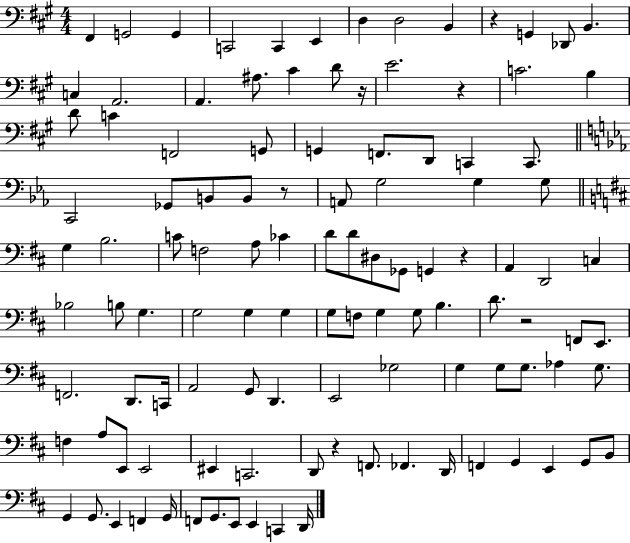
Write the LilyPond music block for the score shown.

{
  \clef bass
  \numericTimeSignature
  \time 4/4
  \key a \major
  fis,4 g,2 g,4 | c,2 c,4 e,4 | d4 d2 b,4 | r4 g,4 des,8 b,4. | \break c4 a,2. | a,4. ais8. cis'4 d'8 r16 | e'2. r4 | c'2. b4 | \break d'8 c'4 f,2 g,8 | g,4 f,8. d,8 c,4 c,8. | \bar "||" \break \key ees \major c,2 ges,8 b,8 b,8 r8 | a,8 g2 g4 g8 | \bar "||" \break \key d \major g4 b2. | c'8 f2 a8 ces'4 | d'8 d'8 dis8 ges,8 g,4 r4 | a,4 d,2 c4 | \break bes2 b8 g4. | g2 g4 g4 | g8 f8 g4 g8 b4. | d'8. r2 f,8 e,8. | \break f,2. d,8. c,16 | a,2 g,8 d,4. | e,2 ges2 | g4 g8 g8. aes4 g8. | \break f4 a8 e,8 e,2 | eis,4 c,2. | d,8 r4 f,8. fes,4. d,16 | f,4 g,4 e,4 g,8 b,8 | \break g,4 g,8. e,4 f,4 g,16 | f,8 g,8. e,8 e,4 c,4 d,16 | \bar "|."
}